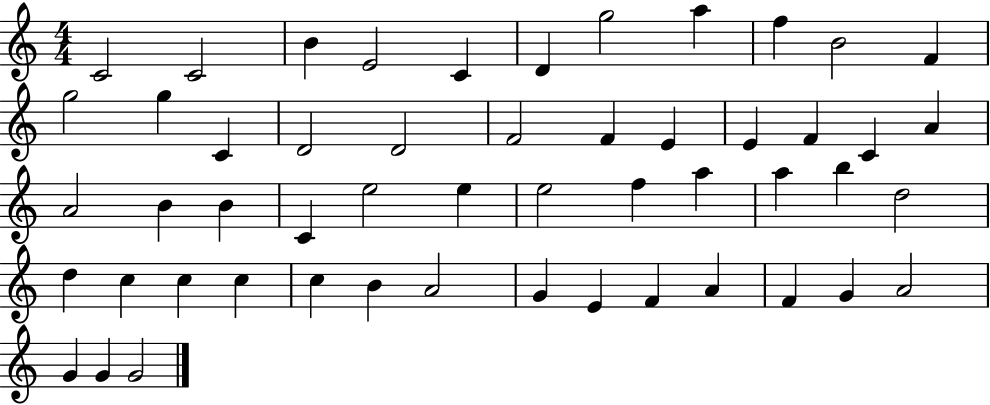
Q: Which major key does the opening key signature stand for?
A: C major